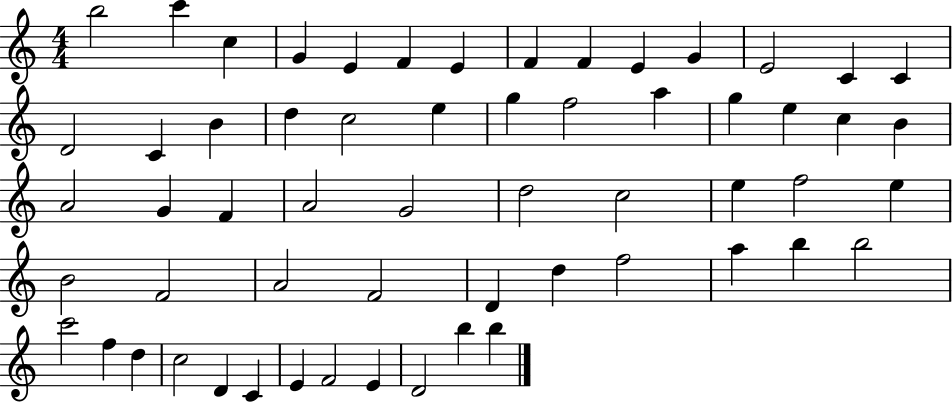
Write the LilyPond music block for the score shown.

{
  \clef treble
  \numericTimeSignature
  \time 4/4
  \key c \major
  b''2 c'''4 c''4 | g'4 e'4 f'4 e'4 | f'4 f'4 e'4 g'4 | e'2 c'4 c'4 | \break d'2 c'4 b'4 | d''4 c''2 e''4 | g''4 f''2 a''4 | g''4 e''4 c''4 b'4 | \break a'2 g'4 f'4 | a'2 g'2 | d''2 c''2 | e''4 f''2 e''4 | \break b'2 f'2 | a'2 f'2 | d'4 d''4 f''2 | a''4 b''4 b''2 | \break c'''2 f''4 d''4 | c''2 d'4 c'4 | e'4 f'2 e'4 | d'2 b''4 b''4 | \break \bar "|."
}